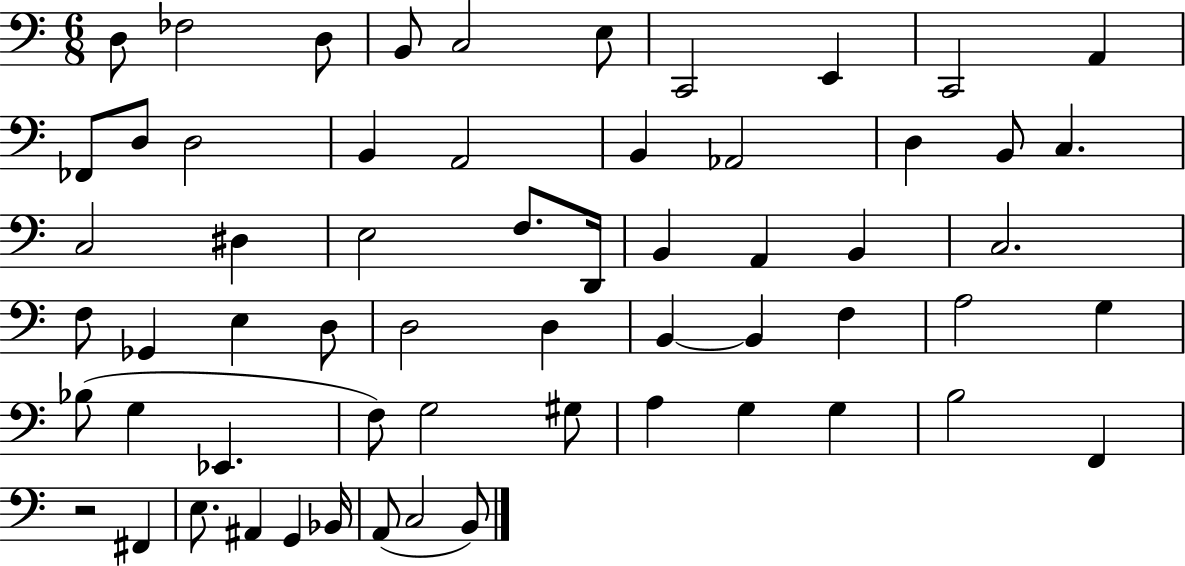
{
  \clef bass
  \numericTimeSignature
  \time 6/8
  \key c \major
  d8 fes2 d8 | b,8 c2 e8 | c,2 e,4 | c,2 a,4 | \break fes,8 d8 d2 | b,4 a,2 | b,4 aes,2 | d4 b,8 c4. | \break c2 dis4 | e2 f8. d,16 | b,4 a,4 b,4 | c2. | \break f8 ges,4 e4 d8 | d2 d4 | b,4~ b,4 f4 | a2 g4 | \break bes8( g4 ees,4. | f8) g2 gis8 | a4 g4 g4 | b2 f,4 | \break r2 fis,4 | e8. ais,4 g,4 bes,16 | a,8( c2 b,8) | \bar "|."
}